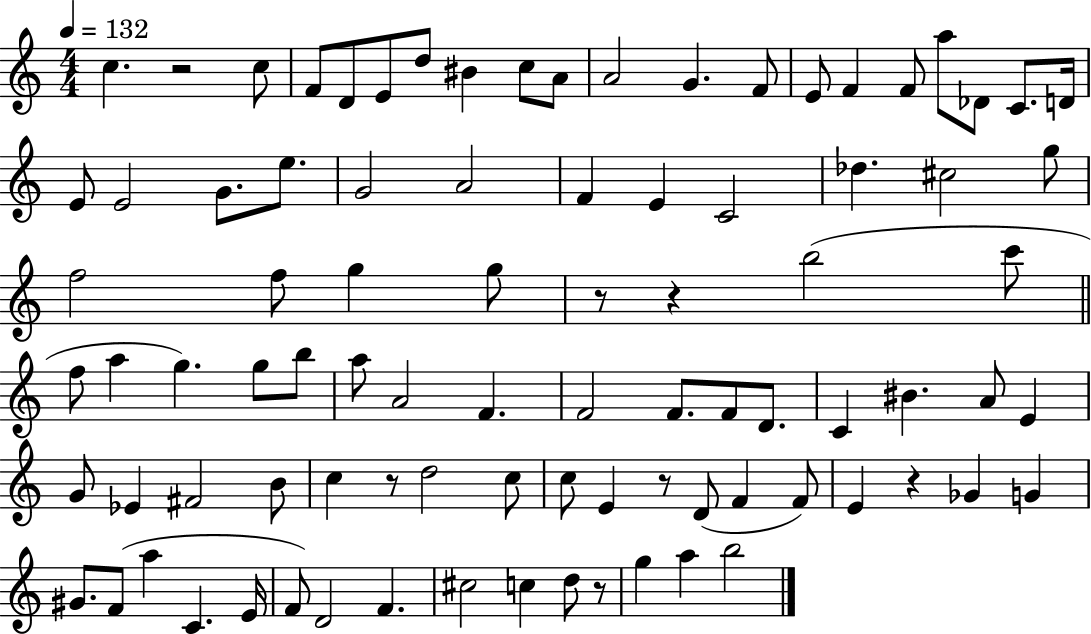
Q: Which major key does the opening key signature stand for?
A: C major